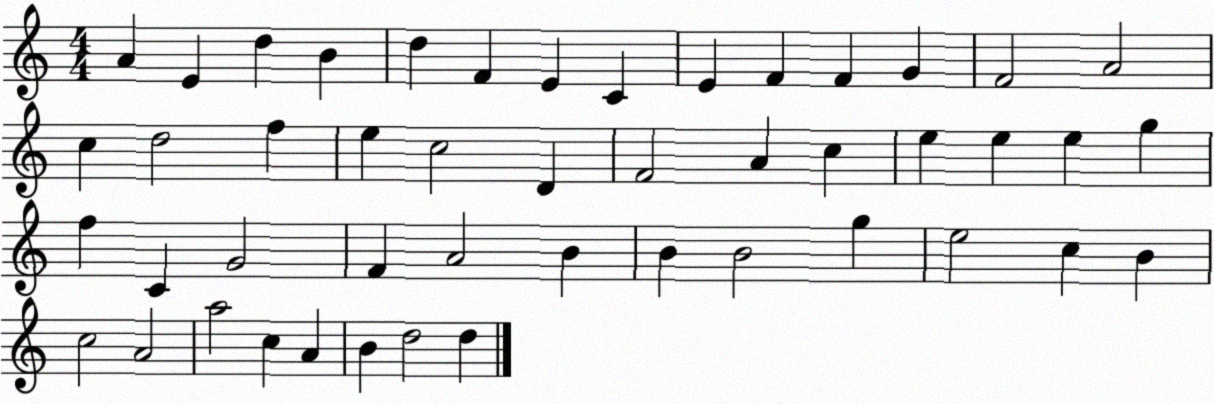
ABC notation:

X:1
T:
M:4/4
L:1/8
K:C
A2 E2 d2 B2 | d2 F2 E2 C2 | E2 F2 F2 G2 | F4 A4 |
c2 d4 f2 | e2 c4 D2 | F4 A2 c2 | e2 e2 e2 g2 |
f2 C2 G4 | F2 A4 B2 | B2 B4 g2 | e4 c2 B2 |
c4 A4 | a4 c2 A2 | B2 d4 d2 |]